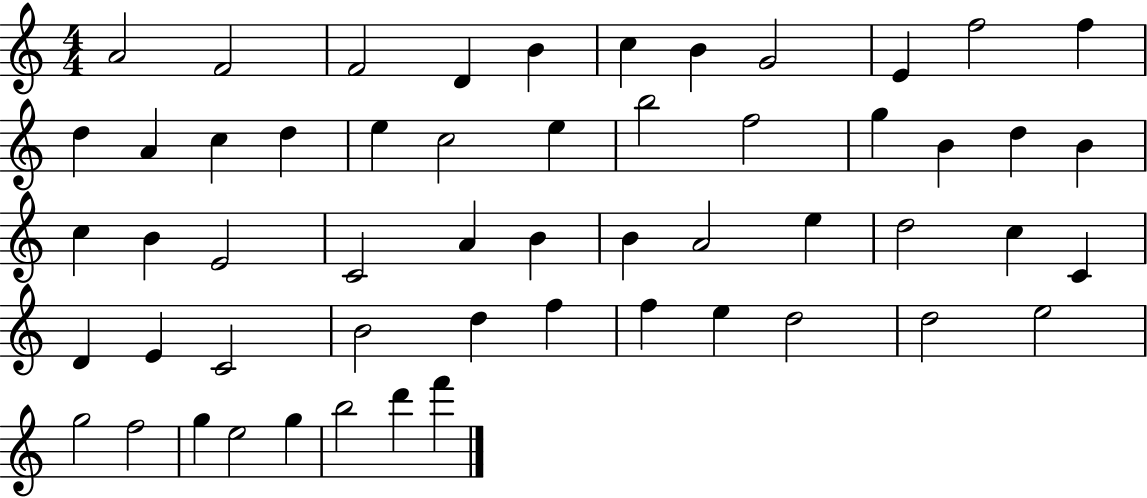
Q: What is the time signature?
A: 4/4